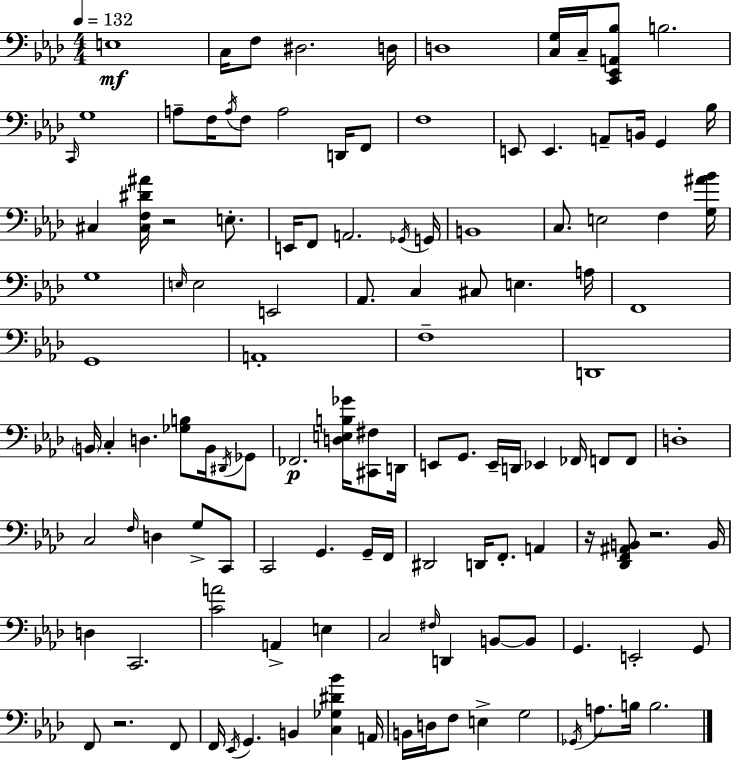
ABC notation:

X:1
T:
M:4/4
L:1/8
Q:1/4=132
K:Ab clef=bass
!mf!=E,8 | C,/2 F, ^D,6 =D,/2 | =D,8 | [C,G,]/2 !tenuto!C,/2 [C,,E,,=A,,B,] =B,6 |
{C,,/2} G,8 | !tenuto!=A, F,/2 {/=A,/2} F, =A,4 =D,,/2 F,, | F,8 | =E,, =E,,3 !tenuto!=A,, =B,,/2 G,,2 _B,/2 |
^C,2 [^C,F,^D^A]/2 z4 .=E,3/2 | =E,,/2 F,, =A,,6 {/_G,,/2} =G,,/2 | =B,,8 | C,3/2 =E,4 F,2 [G,^AB]/2 |
G,8 | {=E,/2} =E,4 =E,,4 | A,,3/2 C,2 ^C, =E,3 =A,/2 | F,,8 |
G,,8 | .=A,,8 | !tenuto!F,8 | =D,,8 |
=B,,/2 .C,2 =D,3 [_G,=B,] =B,,/2 {/^D,,/2} _G,, | !p!_F,,6 [=D,=E,=B,_G]/2 [^C,,^F,] =D,,/2 | =E,, G,,3/2 !tenuto!=E,,/2 =D,,/2 _E,,2 _F,,/2 =F,, =F,, | .=D,8 |
C,4 {F,/2} =D,2 !accent!G, C,, | C,,4 G,,3 !tenuto!G,,/2 F,,/2 | ^D,,4 =D,,/2 .F,,3/2 =A,,2 | z/2 [D,,F,,^A,,=B,,] z6 =B,,/2 |
=D,2 C,,6 | [C=A]4 !accent!=A,,2 =E,2 | C,4 {^F,/2} =D,,2 =B,,- =B,, | G,,3 .=E,,4 G,, |
F,, z6 F,, | F,,/2 {/E,,/2} G,,3 =B,,2 [C,_G,^D_B]2 =A,,/2 | =B,,/2 =D,/2 F, !accent!=E,2 G,4 | {/_G,,/2} =A,3/2 =B,/2 =B,6 |]